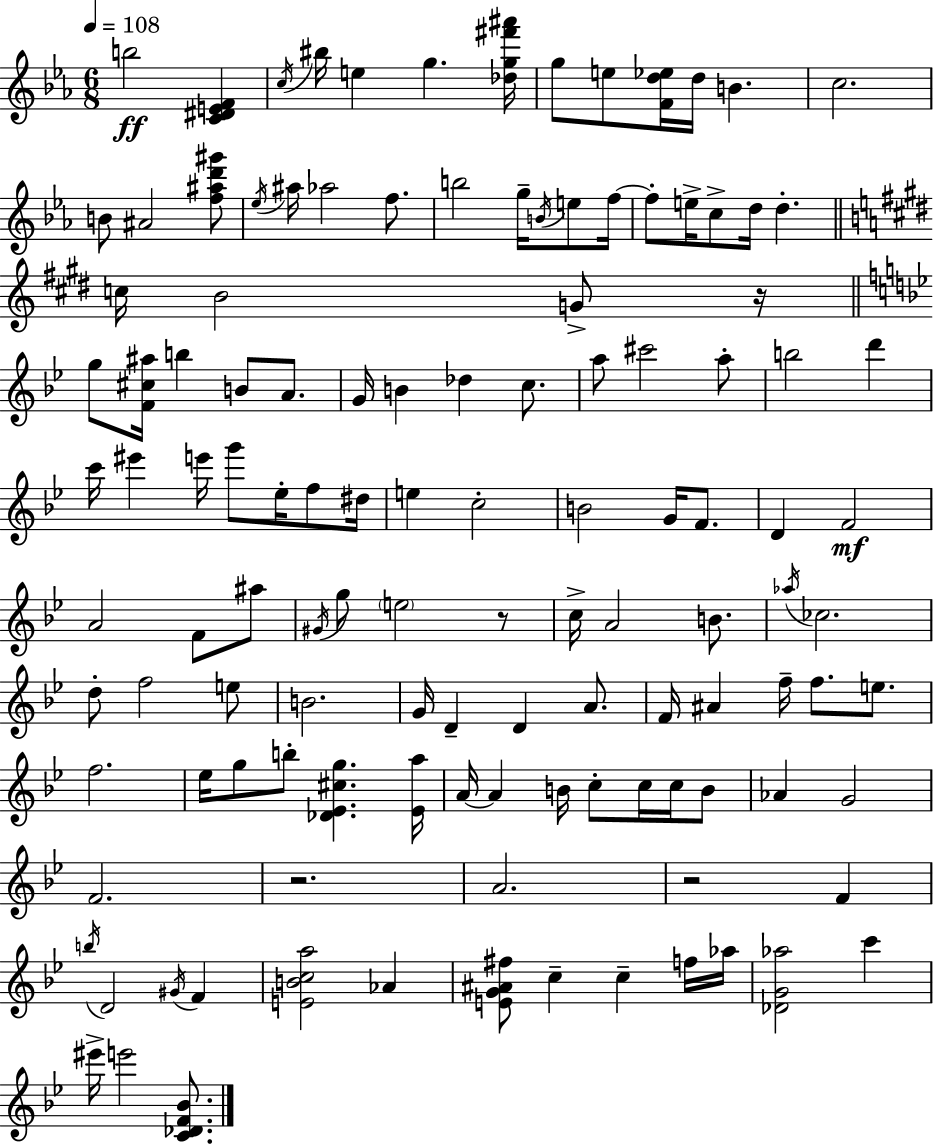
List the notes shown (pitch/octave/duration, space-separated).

B5/h [C4,D#4,E4,F4]/q {C5/s} B#5/s E5/q G5/q. [Db5,G5,F#6,A#6]/s G5/e E5/e [F4,D5,Eb5]/s D5/s B4/q. C5/h. B4/e A#4/h [F5,A#5,D6,G#6]/e {Eb5/s} A#5/s Ab5/h F5/e. B5/h G5/s {B4/s} E5/e F5/s F5/e E5/s C5/e D5/s D5/q. C5/s B4/h G4/e R/s G5/e [F4,C#5,A#5]/s B5/q B4/e A4/e. G4/s B4/q Db5/q C5/e. A5/e C#6/h A5/e B5/h D6/q C6/s E#6/q E6/s G6/e Eb5/s F5/e D#5/s E5/q C5/h B4/h G4/s F4/e. D4/q F4/h A4/h F4/e A#5/e {G#4/s} G5/e E5/h R/e C5/s A4/h B4/e. {Ab5/s} Cb5/h. D5/e F5/h E5/e B4/h. G4/s D4/q D4/q A4/e. F4/s A#4/q F5/s F5/e. E5/e. F5/h. Eb5/s G5/e B5/e [Db4,Eb4,C#5,G5]/q. [Eb4,A5]/s A4/s A4/q B4/s C5/e C5/s C5/s B4/e Ab4/q G4/h F4/h. R/h. A4/h. R/h F4/q {B5/s} D4/h {G#4/s} F4/q [E4,B4,C5,A5]/h Ab4/q [E4,G4,A#4,F#5]/e C5/q C5/q F5/s Ab5/s [Db4,G4,Ab5]/h C6/q E#6/s E6/h [C4,Db4,F4,Bb4]/e.